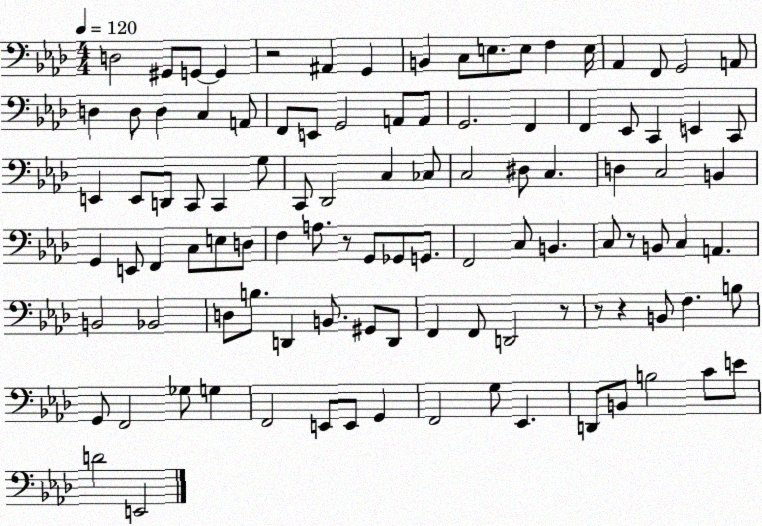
X:1
T:
M:4/4
L:1/8
Q:1/4=120
K:Ab clef=bass
=D,4 ^G,, =G,,- =G,,2 | z4 ^A,,2 G,,2 | =B,,2 C, =E,3/2 =E, F,2 =E,/2 | A,,2 F,, G,,4 =A,, |
=D,2 =D, =D,2 C,2 =A,, | F,, =E,, G,,4 =A,, =A,, | G,,6 F,,2 | F,,2 E,, C,,2 =E,,2 C,, |
=E,,2 =E,, =D,, C,, C,,2 G, | C,, D,,4 C,2 _C, | C,4 ^D, C,3 | =D,2 C,4 =B,,2 |
G,,2 =E,, F,,2 C, =E, =D, | F,2 =A,3/2 z G,, _G,, =G,,3/2 | F,,4 C, =B,,3 | C, z =B,, C,2 =A,,3 |
=B,,4 _B,,4 | =D, =B,3/2 =D,,2 =B,,3/2 ^G,, =D,, | F,,2 F,, =D,,4 z | z z2 =B,, F,3 =B, |
G,, F,,4 _G, =G,2 | F,,4 =E,, =E,, G,,2 | F,,4 G, E,,3 | =D,, =B,, =B,4 C =E |
=D4 =E,,4 |]